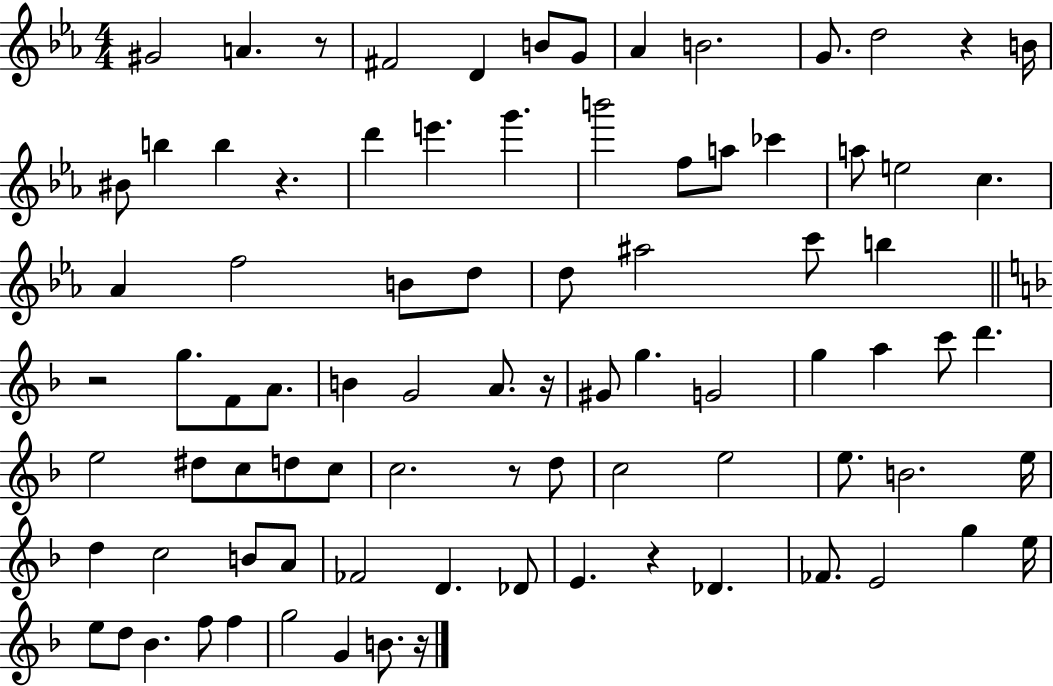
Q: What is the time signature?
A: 4/4